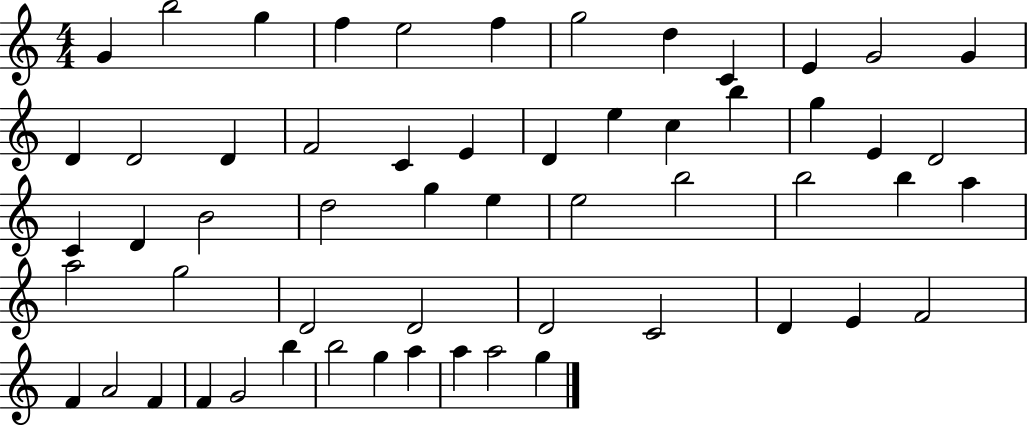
{
  \clef treble
  \numericTimeSignature
  \time 4/4
  \key c \major
  g'4 b''2 g''4 | f''4 e''2 f''4 | g''2 d''4 c'4 | e'4 g'2 g'4 | \break d'4 d'2 d'4 | f'2 c'4 e'4 | d'4 e''4 c''4 b''4 | g''4 e'4 d'2 | \break c'4 d'4 b'2 | d''2 g''4 e''4 | e''2 b''2 | b''2 b''4 a''4 | \break a''2 g''2 | d'2 d'2 | d'2 c'2 | d'4 e'4 f'2 | \break f'4 a'2 f'4 | f'4 g'2 b''4 | b''2 g''4 a''4 | a''4 a''2 g''4 | \break \bar "|."
}